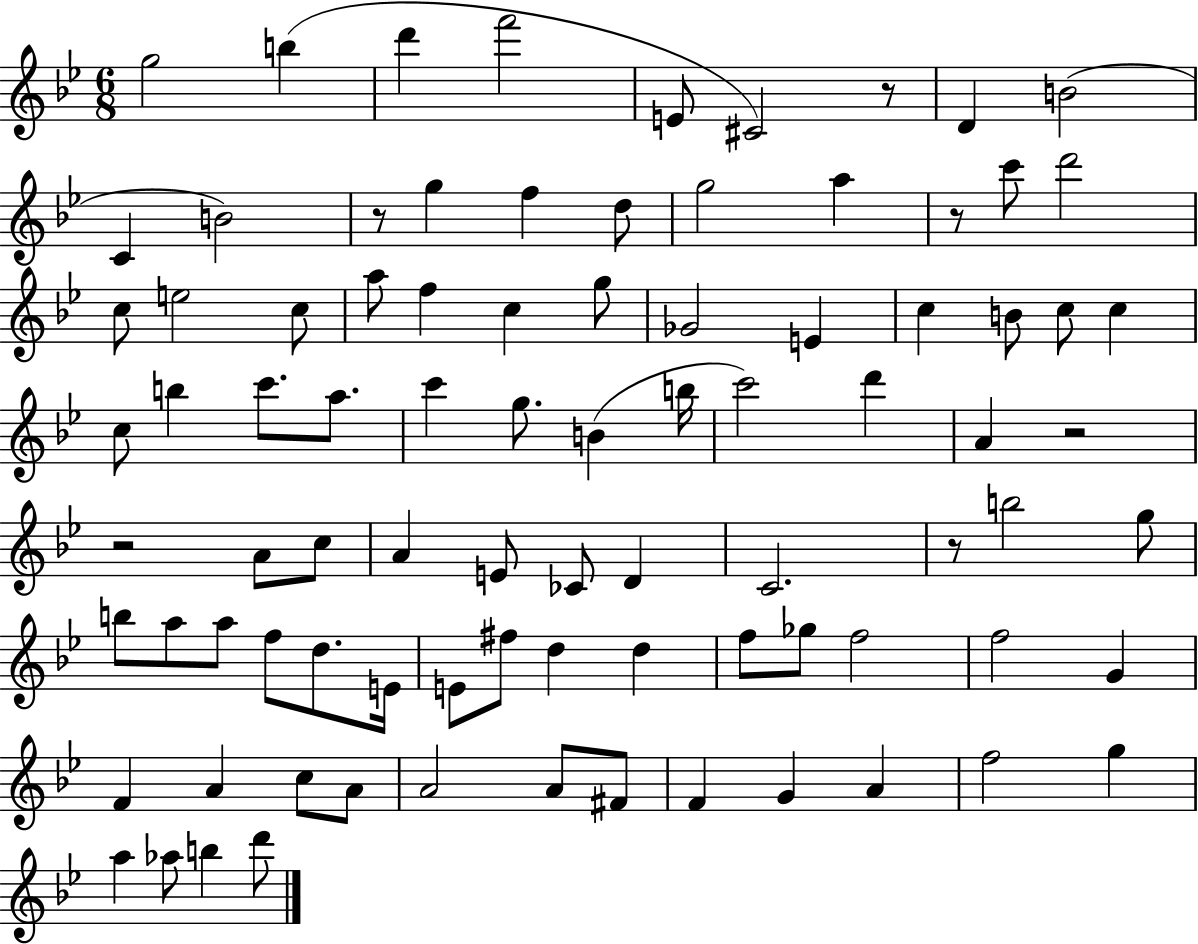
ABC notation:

X:1
T:
M:6/8
L:1/8
K:Bb
g4 (=b2 | d'2 f'4 | =E ^C4) z | D2 (=B4 |
C2 =B4) | z g2 f2 d | g4 a2 | z c' d'4 |
c =e4 c | a f2 c2 g | _G4 =E2 | c2 =B c c2 |
c =b2 c'3/2 a3/2 | c'2 g3/2 (=B2 =b/2 | c'4) d'2 | A2 z4 |
z4 A c | A2 =E _C D2 | C6 | z =b4 g |
=b a a f d3/2 =E/2 | =E ^f d2 d2 | f _g f4 | f4 G2 |
F2 A2 c A | A4 A ^F | F2 G2 A2 | f4 g2 |
a2 _a =b2 d' |]